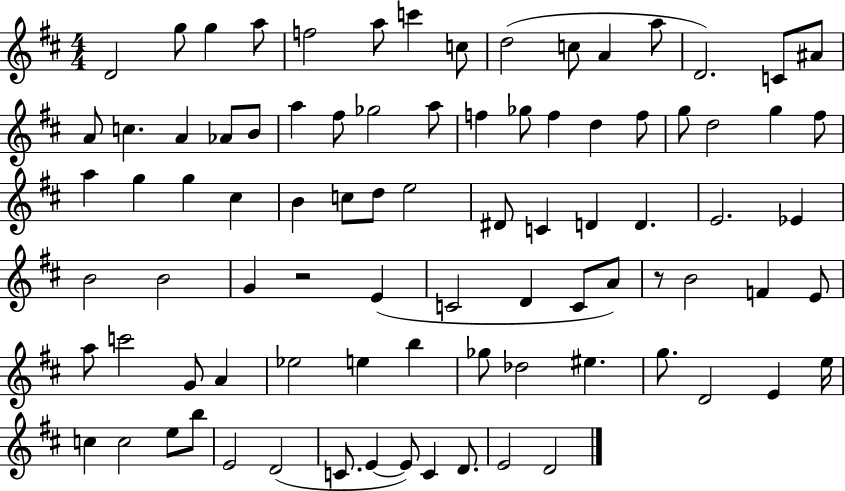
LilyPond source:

{
  \clef treble
  \numericTimeSignature
  \time 4/4
  \key d \major
  d'2 g''8 g''4 a''8 | f''2 a''8 c'''4 c''8 | d''2( c''8 a'4 a''8 | d'2.) c'8 ais'8 | \break a'8 c''4. a'4 aes'8 b'8 | a''4 fis''8 ges''2 a''8 | f''4 ges''8 f''4 d''4 f''8 | g''8 d''2 g''4 fis''8 | \break a''4 g''4 g''4 cis''4 | b'4 c''8 d''8 e''2 | dis'8 c'4 d'4 d'4. | e'2. ees'4 | \break b'2 b'2 | g'4 r2 e'4( | c'2 d'4 c'8 a'8) | r8 b'2 f'4 e'8 | \break a''8 c'''2 g'8 a'4 | ees''2 e''4 b''4 | ges''8 des''2 eis''4. | g''8. d'2 e'4 e''16 | \break c''4 c''2 e''8 b''8 | e'2 d'2( | c'8. e'4~ e'8) c'4 d'8. | e'2 d'2 | \break \bar "|."
}